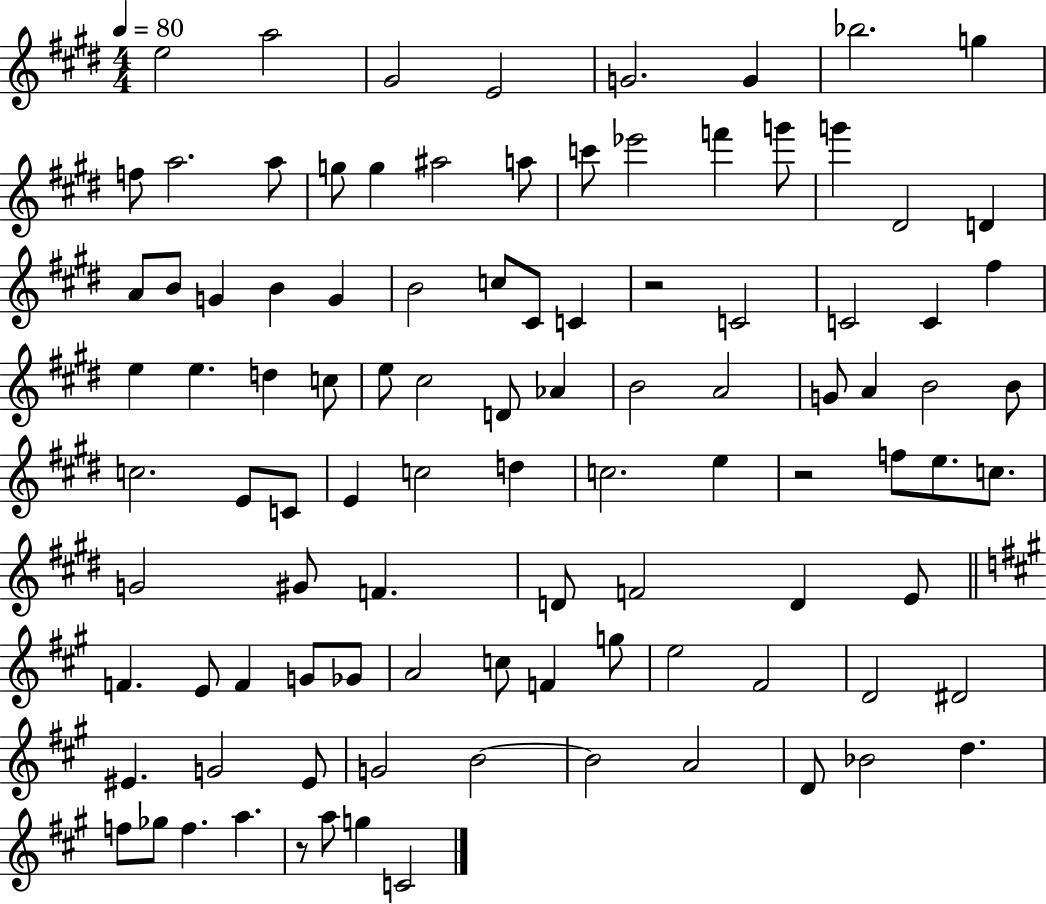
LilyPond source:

{
  \clef treble
  \numericTimeSignature
  \time 4/4
  \key e \major
  \tempo 4 = 80
  e''2 a''2 | gis'2 e'2 | g'2. g'4 | bes''2. g''4 | \break f''8 a''2. a''8 | g''8 g''4 ais''2 a''8 | c'''8 ees'''2 f'''4 g'''8 | g'''4 dis'2 d'4 | \break a'8 b'8 g'4 b'4 g'4 | b'2 c''8 cis'8 c'4 | r2 c'2 | c'2 c'4 fis''4 | \break e''4 e''4. d''4 c''8 | e''8 cis''2 d'8 aes'4 | b'2 a'2 | g'8 a'4 b'2 b'8 | \break c''2. e'8 c'8 | e'4 c''2 d''4 | c''2. e''4 | r2 f''8 e''8. c''8. | \break g'2 gis'8 f'4. | d'8 f'2 d'4 e'8 | \bar "||" \break \key a \major f'4. e'8 f'4 g'8 ges'8 | a'2 c''8 f'4 g''8 | e''2 fis'2 | d'2 dis'2 | \break eis'4. g'2 eis'8 | g'2 b'2~ | b'2 a'2 | d'8 bes'2 d''4. | \break f''8 ges''8 f''4. a''4. | r8 a''8 g''4 c'2 | \bar "|."
}